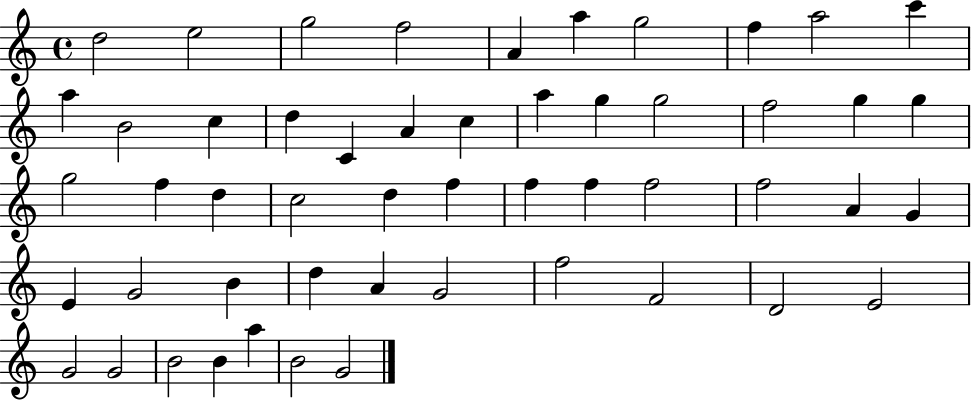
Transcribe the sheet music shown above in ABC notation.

X:1
T:
M:C
L:1/8
K:C
d4 e4 | g4 f4 | A2 a2 g4 | f2 a4 c'2 |
a2 B4 c2 | d2 C2 A2 c2 | a2 g2 g4 | f4 g2 g2 |
g4 f2 d2 | c4 d2 f2 | f2 f2 f4 | f4 A2 G2 |
E2 G4 B2 | d2 A2 G4 | f4 F4 | D4 E4 |
G4 G4 | B4 B2 a2 | B4 G4 |]